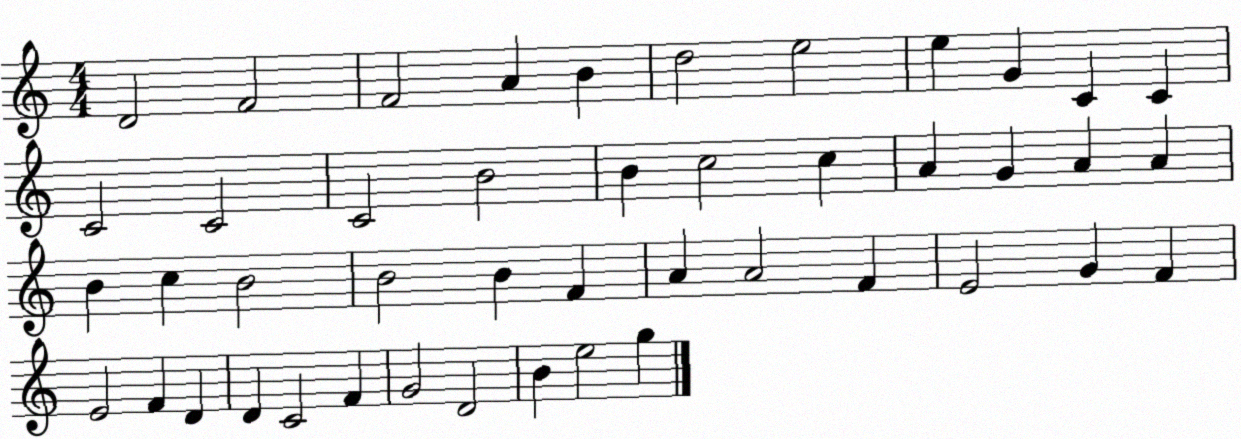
X:1
T:
M:4/4
L:1/8
K:C
D4 F4 | F4 A2 B2 | d4 e4 | e2 G2 C2 C2 |
C4 C4 | C4 B4 | B2 c4 c2 | A2 G2 A2 A2 |
B2 c2 B4 | B4 B2 F2 | A2 A4 F2 | E4 G2 F2 |
E4 F2 D2 | D2 C4 F2 | G4 D4 | B2 e4 g2 |]